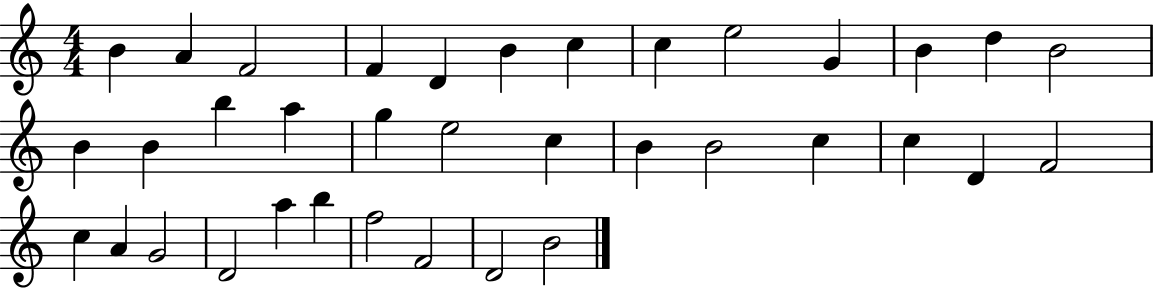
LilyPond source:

{
  \clef treble
  \numericTimeSignature
  \time 4/4
  \key c \major
  b'4 a'4 f'2 | f'4 d'4 b'4 c''4 | c''4 e''2 g'4 | b'4 d''4 b'2 | \break b'4 b'4 b''4 a''4 | g''4 e''2 c''4 | b'4 b'2 c''4 | c''4 d'4 f'2 | \break c''4 a'4 g'2 | d'2 a''4 b''4 | f''2 f'2 | d'2 b'2 | \break \bar "|."
}